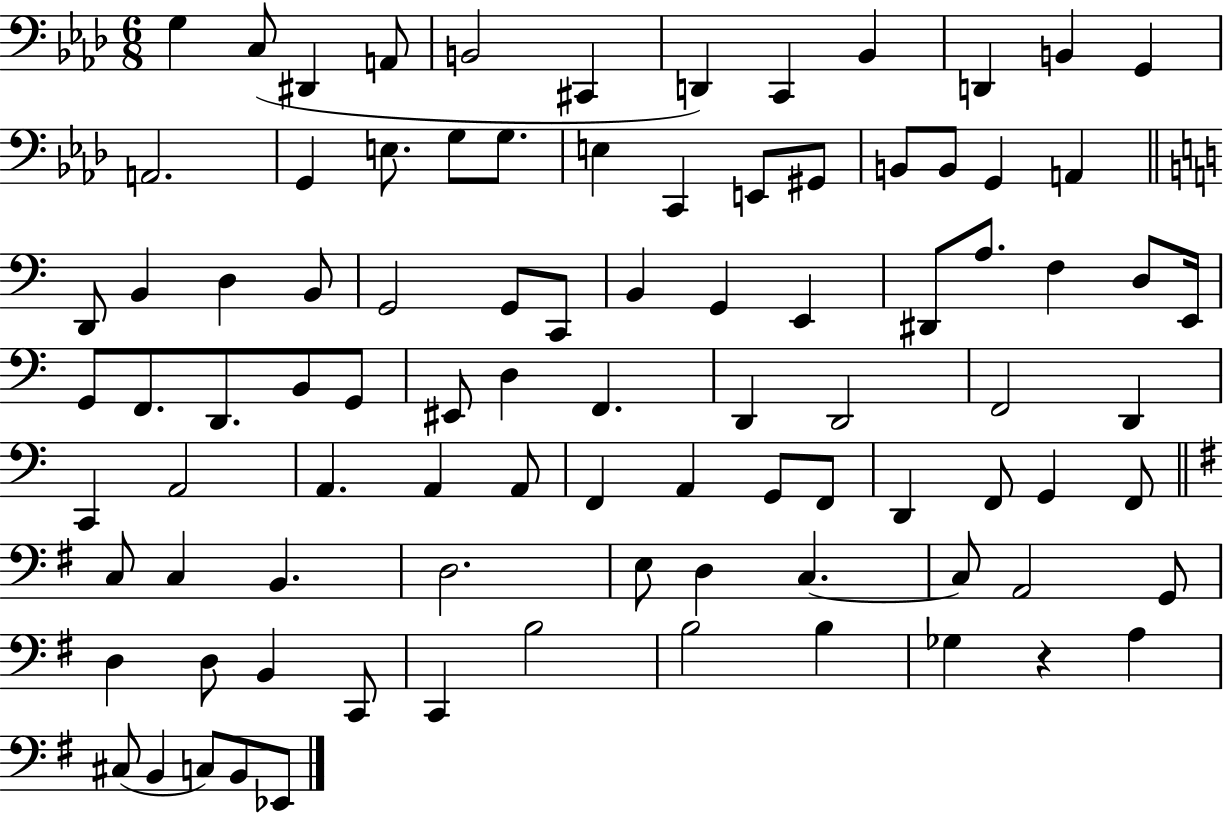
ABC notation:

X:1
T:
M:6/8
L:1/8
K:Ab clef=bass
G,2 (C, ^D,,2 =A,, | =B,,4 ^C,,2 | =D,,2) C,,2 B,,2 | =D,,2 =B,,2 G,,2 |
=A,,6 | G,,2 =E,3/2 G, G,3/2 | =E,2 C,,2 =E,, ^G,, | =B,, =B,, G,,2 =A,,2 ||
K:C clef=bass
D,, B,,2 D,2 B,, | G,,4 G,, C,, | B,,2 G,,2 E,,2 | ^D,, A,3/2 F,2 =D, E,,/2 |
G,, F,,3/2 D,,3/2 B,, G,, | ^E,, D,2 F,,3 | D,,2 D,,4 | F,,4 D,,2 |
C,,2 A,,4 | A,,3 A,,2 A,, | F,,2 A,,2 G,, F,, | D,,2 F,, G,,2 F,, ||
K:G clef=bass
C, C,2 B,,3 | D,6 | E, D,2 C,3- | C, A,,4 G,, |
D,2 D, B,,2 C,, | C,,2 B,4 | B,4 B,2 | _G,2 z2 A,2 |
(^C, B,,2 =C,) B,, _E,, |]